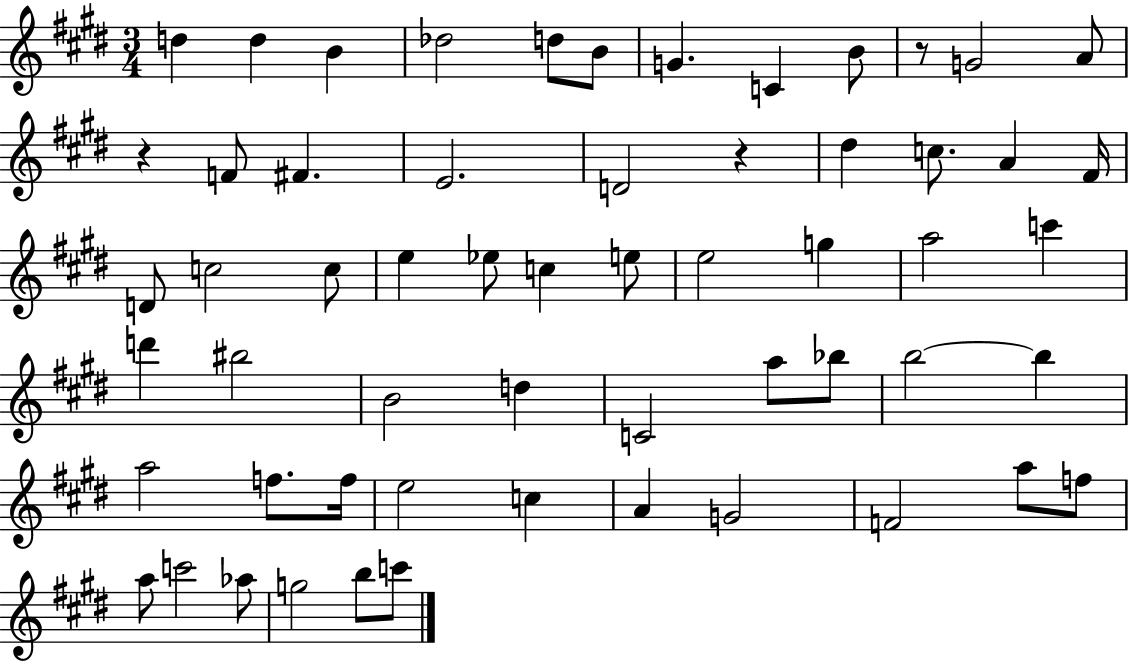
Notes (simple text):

D5/q D5/q B4/q Db5/h D5/e B4/e G4/q. C4/q B4/e R/e G4/h A4/e R/q F4/e F#4/q. E4/h. D4/h R/q D#5/q C5/e. A4/q F#4/s D4/e C5/h C5/e E5/q Eb5/e C5/q E5/e E5/h G5/q A5/h C6/q D6/q B#5/h B4/h D5/q C4/h A5/e Bb5/e B5/h B5/q A5/h F5/e. F5/s E5/h C5/q A4/q G4/h F4/h A5/e F5/e A5/e C6/h Ab5/e G5/h B5/e C6/e